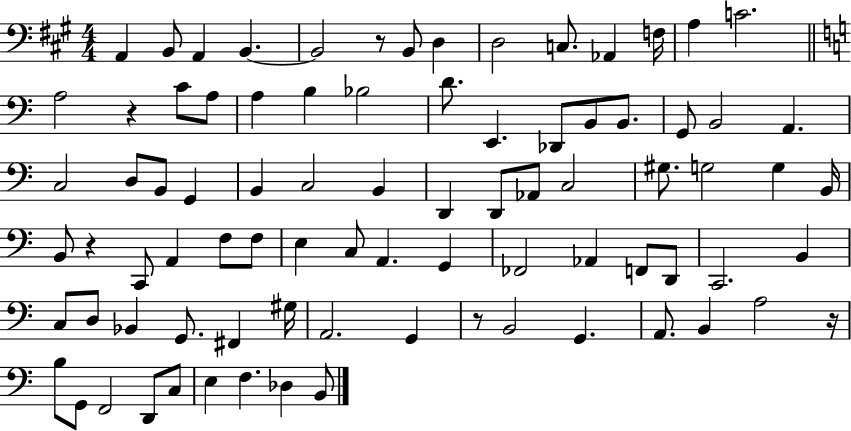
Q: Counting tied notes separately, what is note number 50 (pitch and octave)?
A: A2